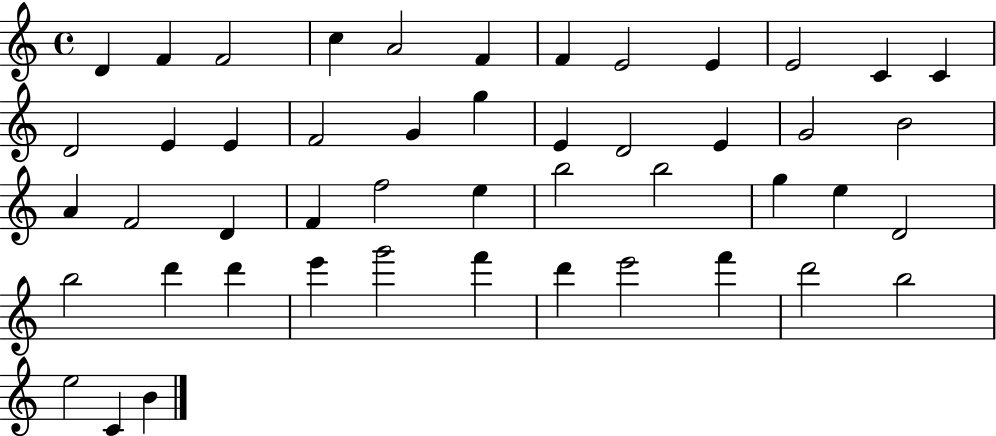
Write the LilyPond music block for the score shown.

{
  \clef treble
  \time 4/4
  \defaultTimeSignature
  \key c \major
  d'4 f'4 f'2 | c''4 a'2 f'4 | f'4 e'2 e'4 | e'2 c'4 c'4 | \break d'2 e'4 e'4 | f'2 g'4 g''4 | e'4 d'2 e'4 | g'2 b'2 | \break a'4 f'2 d'4 | f'4 f''2 e''4 | b''2 b''2 | g''4 e''4 d'2 | \break b''2 d'''4 d'''4 | e'''4 g'''2 f'''4 | d'''4 e'''2 f'''4 | d'''2 b''2 | \break e''2 c'4 b'4 | \bar "|."
}